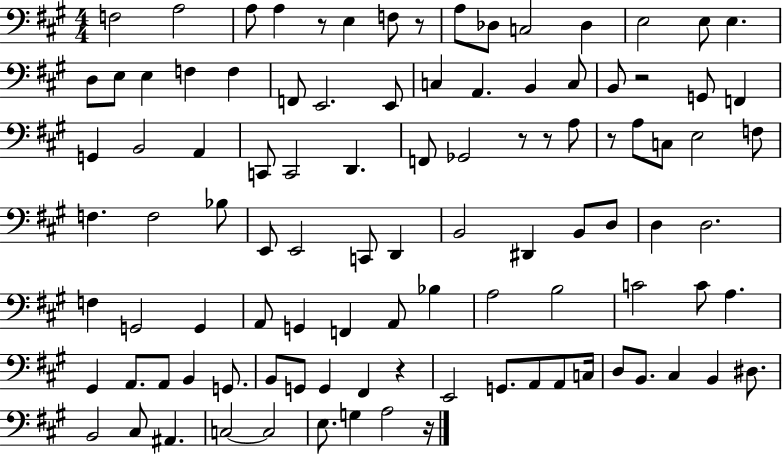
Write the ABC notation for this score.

X:1
T:
M:4/4
L:1/8
K:A clef=bass
=F,4 A,4 | A, A,2 z E,2 =F, z | A, _D, =C,4 _D,2 | E,4 E, E,3 |
D, E, E,2 =F,2 =F,2 | =F,, E,,6 E,, | =C,2 A,,3 B,,2 =C, | B,, z4 =G,, =F,,2 |
=G,,2 B,,4 A,,2 | =C,, =C,,4 D,,3 | =F,, _G,,4 z z A, | z A, =C, E,4 =F, |
=F,3 =F,4 _B, | E,, E,,4 =C,, D,,2 | B,,4 ^D,,2 B,, =D, | D,2 D,6 |
=F,2 =G,,4 =G,,2 | A,, =G,,2 =F,,2 A,, _B,2 | A,4 B,4 | =C4 =C A,3 |
G,,2 A,,3/2 A,, B,,2 =G,,3/2 | B,, =G,, =G,,2 F,,2 z2 | E,,4 =G,,3/2 A,, A,, =C,/2 | D, B,,3/2 C,2 B,,2 ^D,3/2 |
B,,4 C, ^A,,3 | =C,4- =C,4 | E,3/2 =G,2 A,4 z/2 |]